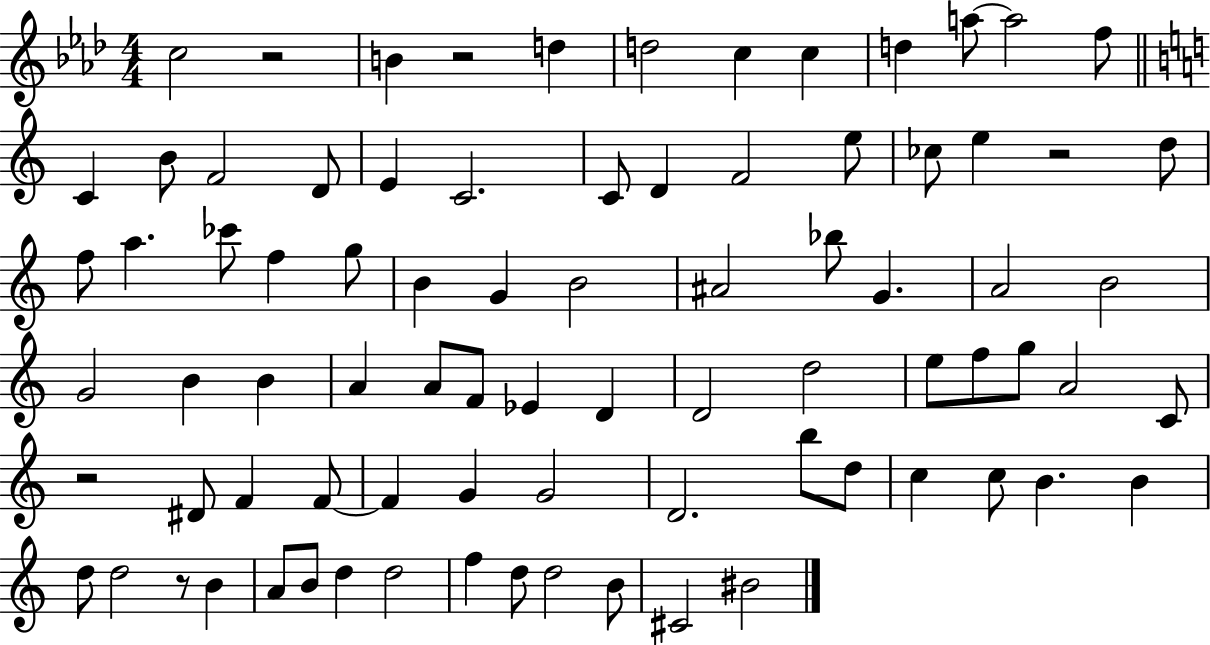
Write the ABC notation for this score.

X:1
T:
M:4/4
L:1/8
K:Ab
c4 z4 | =B2 z4 =d2 | =d4 c2 c2 | =d2 =a- =a4 f ||
K:C
C2 B F4 D | E2 C6 | C D2 F4 e | _c e2 z4 d |
f a3 _c' f2 g | B2 G2 B4 | ^A4 _b G3 | A4 B4 |
G4 B2 B2 | A2 A F _E2 D2 | D4 d4 | e f g A4 C |
z4 ^D F2 F- | F2 G2 G4 | D6 b d | c2 c B3 B2 |
d d4 z B2 | A B d2 d4 | f2 d d4 B | ^C4 ^B4 |]